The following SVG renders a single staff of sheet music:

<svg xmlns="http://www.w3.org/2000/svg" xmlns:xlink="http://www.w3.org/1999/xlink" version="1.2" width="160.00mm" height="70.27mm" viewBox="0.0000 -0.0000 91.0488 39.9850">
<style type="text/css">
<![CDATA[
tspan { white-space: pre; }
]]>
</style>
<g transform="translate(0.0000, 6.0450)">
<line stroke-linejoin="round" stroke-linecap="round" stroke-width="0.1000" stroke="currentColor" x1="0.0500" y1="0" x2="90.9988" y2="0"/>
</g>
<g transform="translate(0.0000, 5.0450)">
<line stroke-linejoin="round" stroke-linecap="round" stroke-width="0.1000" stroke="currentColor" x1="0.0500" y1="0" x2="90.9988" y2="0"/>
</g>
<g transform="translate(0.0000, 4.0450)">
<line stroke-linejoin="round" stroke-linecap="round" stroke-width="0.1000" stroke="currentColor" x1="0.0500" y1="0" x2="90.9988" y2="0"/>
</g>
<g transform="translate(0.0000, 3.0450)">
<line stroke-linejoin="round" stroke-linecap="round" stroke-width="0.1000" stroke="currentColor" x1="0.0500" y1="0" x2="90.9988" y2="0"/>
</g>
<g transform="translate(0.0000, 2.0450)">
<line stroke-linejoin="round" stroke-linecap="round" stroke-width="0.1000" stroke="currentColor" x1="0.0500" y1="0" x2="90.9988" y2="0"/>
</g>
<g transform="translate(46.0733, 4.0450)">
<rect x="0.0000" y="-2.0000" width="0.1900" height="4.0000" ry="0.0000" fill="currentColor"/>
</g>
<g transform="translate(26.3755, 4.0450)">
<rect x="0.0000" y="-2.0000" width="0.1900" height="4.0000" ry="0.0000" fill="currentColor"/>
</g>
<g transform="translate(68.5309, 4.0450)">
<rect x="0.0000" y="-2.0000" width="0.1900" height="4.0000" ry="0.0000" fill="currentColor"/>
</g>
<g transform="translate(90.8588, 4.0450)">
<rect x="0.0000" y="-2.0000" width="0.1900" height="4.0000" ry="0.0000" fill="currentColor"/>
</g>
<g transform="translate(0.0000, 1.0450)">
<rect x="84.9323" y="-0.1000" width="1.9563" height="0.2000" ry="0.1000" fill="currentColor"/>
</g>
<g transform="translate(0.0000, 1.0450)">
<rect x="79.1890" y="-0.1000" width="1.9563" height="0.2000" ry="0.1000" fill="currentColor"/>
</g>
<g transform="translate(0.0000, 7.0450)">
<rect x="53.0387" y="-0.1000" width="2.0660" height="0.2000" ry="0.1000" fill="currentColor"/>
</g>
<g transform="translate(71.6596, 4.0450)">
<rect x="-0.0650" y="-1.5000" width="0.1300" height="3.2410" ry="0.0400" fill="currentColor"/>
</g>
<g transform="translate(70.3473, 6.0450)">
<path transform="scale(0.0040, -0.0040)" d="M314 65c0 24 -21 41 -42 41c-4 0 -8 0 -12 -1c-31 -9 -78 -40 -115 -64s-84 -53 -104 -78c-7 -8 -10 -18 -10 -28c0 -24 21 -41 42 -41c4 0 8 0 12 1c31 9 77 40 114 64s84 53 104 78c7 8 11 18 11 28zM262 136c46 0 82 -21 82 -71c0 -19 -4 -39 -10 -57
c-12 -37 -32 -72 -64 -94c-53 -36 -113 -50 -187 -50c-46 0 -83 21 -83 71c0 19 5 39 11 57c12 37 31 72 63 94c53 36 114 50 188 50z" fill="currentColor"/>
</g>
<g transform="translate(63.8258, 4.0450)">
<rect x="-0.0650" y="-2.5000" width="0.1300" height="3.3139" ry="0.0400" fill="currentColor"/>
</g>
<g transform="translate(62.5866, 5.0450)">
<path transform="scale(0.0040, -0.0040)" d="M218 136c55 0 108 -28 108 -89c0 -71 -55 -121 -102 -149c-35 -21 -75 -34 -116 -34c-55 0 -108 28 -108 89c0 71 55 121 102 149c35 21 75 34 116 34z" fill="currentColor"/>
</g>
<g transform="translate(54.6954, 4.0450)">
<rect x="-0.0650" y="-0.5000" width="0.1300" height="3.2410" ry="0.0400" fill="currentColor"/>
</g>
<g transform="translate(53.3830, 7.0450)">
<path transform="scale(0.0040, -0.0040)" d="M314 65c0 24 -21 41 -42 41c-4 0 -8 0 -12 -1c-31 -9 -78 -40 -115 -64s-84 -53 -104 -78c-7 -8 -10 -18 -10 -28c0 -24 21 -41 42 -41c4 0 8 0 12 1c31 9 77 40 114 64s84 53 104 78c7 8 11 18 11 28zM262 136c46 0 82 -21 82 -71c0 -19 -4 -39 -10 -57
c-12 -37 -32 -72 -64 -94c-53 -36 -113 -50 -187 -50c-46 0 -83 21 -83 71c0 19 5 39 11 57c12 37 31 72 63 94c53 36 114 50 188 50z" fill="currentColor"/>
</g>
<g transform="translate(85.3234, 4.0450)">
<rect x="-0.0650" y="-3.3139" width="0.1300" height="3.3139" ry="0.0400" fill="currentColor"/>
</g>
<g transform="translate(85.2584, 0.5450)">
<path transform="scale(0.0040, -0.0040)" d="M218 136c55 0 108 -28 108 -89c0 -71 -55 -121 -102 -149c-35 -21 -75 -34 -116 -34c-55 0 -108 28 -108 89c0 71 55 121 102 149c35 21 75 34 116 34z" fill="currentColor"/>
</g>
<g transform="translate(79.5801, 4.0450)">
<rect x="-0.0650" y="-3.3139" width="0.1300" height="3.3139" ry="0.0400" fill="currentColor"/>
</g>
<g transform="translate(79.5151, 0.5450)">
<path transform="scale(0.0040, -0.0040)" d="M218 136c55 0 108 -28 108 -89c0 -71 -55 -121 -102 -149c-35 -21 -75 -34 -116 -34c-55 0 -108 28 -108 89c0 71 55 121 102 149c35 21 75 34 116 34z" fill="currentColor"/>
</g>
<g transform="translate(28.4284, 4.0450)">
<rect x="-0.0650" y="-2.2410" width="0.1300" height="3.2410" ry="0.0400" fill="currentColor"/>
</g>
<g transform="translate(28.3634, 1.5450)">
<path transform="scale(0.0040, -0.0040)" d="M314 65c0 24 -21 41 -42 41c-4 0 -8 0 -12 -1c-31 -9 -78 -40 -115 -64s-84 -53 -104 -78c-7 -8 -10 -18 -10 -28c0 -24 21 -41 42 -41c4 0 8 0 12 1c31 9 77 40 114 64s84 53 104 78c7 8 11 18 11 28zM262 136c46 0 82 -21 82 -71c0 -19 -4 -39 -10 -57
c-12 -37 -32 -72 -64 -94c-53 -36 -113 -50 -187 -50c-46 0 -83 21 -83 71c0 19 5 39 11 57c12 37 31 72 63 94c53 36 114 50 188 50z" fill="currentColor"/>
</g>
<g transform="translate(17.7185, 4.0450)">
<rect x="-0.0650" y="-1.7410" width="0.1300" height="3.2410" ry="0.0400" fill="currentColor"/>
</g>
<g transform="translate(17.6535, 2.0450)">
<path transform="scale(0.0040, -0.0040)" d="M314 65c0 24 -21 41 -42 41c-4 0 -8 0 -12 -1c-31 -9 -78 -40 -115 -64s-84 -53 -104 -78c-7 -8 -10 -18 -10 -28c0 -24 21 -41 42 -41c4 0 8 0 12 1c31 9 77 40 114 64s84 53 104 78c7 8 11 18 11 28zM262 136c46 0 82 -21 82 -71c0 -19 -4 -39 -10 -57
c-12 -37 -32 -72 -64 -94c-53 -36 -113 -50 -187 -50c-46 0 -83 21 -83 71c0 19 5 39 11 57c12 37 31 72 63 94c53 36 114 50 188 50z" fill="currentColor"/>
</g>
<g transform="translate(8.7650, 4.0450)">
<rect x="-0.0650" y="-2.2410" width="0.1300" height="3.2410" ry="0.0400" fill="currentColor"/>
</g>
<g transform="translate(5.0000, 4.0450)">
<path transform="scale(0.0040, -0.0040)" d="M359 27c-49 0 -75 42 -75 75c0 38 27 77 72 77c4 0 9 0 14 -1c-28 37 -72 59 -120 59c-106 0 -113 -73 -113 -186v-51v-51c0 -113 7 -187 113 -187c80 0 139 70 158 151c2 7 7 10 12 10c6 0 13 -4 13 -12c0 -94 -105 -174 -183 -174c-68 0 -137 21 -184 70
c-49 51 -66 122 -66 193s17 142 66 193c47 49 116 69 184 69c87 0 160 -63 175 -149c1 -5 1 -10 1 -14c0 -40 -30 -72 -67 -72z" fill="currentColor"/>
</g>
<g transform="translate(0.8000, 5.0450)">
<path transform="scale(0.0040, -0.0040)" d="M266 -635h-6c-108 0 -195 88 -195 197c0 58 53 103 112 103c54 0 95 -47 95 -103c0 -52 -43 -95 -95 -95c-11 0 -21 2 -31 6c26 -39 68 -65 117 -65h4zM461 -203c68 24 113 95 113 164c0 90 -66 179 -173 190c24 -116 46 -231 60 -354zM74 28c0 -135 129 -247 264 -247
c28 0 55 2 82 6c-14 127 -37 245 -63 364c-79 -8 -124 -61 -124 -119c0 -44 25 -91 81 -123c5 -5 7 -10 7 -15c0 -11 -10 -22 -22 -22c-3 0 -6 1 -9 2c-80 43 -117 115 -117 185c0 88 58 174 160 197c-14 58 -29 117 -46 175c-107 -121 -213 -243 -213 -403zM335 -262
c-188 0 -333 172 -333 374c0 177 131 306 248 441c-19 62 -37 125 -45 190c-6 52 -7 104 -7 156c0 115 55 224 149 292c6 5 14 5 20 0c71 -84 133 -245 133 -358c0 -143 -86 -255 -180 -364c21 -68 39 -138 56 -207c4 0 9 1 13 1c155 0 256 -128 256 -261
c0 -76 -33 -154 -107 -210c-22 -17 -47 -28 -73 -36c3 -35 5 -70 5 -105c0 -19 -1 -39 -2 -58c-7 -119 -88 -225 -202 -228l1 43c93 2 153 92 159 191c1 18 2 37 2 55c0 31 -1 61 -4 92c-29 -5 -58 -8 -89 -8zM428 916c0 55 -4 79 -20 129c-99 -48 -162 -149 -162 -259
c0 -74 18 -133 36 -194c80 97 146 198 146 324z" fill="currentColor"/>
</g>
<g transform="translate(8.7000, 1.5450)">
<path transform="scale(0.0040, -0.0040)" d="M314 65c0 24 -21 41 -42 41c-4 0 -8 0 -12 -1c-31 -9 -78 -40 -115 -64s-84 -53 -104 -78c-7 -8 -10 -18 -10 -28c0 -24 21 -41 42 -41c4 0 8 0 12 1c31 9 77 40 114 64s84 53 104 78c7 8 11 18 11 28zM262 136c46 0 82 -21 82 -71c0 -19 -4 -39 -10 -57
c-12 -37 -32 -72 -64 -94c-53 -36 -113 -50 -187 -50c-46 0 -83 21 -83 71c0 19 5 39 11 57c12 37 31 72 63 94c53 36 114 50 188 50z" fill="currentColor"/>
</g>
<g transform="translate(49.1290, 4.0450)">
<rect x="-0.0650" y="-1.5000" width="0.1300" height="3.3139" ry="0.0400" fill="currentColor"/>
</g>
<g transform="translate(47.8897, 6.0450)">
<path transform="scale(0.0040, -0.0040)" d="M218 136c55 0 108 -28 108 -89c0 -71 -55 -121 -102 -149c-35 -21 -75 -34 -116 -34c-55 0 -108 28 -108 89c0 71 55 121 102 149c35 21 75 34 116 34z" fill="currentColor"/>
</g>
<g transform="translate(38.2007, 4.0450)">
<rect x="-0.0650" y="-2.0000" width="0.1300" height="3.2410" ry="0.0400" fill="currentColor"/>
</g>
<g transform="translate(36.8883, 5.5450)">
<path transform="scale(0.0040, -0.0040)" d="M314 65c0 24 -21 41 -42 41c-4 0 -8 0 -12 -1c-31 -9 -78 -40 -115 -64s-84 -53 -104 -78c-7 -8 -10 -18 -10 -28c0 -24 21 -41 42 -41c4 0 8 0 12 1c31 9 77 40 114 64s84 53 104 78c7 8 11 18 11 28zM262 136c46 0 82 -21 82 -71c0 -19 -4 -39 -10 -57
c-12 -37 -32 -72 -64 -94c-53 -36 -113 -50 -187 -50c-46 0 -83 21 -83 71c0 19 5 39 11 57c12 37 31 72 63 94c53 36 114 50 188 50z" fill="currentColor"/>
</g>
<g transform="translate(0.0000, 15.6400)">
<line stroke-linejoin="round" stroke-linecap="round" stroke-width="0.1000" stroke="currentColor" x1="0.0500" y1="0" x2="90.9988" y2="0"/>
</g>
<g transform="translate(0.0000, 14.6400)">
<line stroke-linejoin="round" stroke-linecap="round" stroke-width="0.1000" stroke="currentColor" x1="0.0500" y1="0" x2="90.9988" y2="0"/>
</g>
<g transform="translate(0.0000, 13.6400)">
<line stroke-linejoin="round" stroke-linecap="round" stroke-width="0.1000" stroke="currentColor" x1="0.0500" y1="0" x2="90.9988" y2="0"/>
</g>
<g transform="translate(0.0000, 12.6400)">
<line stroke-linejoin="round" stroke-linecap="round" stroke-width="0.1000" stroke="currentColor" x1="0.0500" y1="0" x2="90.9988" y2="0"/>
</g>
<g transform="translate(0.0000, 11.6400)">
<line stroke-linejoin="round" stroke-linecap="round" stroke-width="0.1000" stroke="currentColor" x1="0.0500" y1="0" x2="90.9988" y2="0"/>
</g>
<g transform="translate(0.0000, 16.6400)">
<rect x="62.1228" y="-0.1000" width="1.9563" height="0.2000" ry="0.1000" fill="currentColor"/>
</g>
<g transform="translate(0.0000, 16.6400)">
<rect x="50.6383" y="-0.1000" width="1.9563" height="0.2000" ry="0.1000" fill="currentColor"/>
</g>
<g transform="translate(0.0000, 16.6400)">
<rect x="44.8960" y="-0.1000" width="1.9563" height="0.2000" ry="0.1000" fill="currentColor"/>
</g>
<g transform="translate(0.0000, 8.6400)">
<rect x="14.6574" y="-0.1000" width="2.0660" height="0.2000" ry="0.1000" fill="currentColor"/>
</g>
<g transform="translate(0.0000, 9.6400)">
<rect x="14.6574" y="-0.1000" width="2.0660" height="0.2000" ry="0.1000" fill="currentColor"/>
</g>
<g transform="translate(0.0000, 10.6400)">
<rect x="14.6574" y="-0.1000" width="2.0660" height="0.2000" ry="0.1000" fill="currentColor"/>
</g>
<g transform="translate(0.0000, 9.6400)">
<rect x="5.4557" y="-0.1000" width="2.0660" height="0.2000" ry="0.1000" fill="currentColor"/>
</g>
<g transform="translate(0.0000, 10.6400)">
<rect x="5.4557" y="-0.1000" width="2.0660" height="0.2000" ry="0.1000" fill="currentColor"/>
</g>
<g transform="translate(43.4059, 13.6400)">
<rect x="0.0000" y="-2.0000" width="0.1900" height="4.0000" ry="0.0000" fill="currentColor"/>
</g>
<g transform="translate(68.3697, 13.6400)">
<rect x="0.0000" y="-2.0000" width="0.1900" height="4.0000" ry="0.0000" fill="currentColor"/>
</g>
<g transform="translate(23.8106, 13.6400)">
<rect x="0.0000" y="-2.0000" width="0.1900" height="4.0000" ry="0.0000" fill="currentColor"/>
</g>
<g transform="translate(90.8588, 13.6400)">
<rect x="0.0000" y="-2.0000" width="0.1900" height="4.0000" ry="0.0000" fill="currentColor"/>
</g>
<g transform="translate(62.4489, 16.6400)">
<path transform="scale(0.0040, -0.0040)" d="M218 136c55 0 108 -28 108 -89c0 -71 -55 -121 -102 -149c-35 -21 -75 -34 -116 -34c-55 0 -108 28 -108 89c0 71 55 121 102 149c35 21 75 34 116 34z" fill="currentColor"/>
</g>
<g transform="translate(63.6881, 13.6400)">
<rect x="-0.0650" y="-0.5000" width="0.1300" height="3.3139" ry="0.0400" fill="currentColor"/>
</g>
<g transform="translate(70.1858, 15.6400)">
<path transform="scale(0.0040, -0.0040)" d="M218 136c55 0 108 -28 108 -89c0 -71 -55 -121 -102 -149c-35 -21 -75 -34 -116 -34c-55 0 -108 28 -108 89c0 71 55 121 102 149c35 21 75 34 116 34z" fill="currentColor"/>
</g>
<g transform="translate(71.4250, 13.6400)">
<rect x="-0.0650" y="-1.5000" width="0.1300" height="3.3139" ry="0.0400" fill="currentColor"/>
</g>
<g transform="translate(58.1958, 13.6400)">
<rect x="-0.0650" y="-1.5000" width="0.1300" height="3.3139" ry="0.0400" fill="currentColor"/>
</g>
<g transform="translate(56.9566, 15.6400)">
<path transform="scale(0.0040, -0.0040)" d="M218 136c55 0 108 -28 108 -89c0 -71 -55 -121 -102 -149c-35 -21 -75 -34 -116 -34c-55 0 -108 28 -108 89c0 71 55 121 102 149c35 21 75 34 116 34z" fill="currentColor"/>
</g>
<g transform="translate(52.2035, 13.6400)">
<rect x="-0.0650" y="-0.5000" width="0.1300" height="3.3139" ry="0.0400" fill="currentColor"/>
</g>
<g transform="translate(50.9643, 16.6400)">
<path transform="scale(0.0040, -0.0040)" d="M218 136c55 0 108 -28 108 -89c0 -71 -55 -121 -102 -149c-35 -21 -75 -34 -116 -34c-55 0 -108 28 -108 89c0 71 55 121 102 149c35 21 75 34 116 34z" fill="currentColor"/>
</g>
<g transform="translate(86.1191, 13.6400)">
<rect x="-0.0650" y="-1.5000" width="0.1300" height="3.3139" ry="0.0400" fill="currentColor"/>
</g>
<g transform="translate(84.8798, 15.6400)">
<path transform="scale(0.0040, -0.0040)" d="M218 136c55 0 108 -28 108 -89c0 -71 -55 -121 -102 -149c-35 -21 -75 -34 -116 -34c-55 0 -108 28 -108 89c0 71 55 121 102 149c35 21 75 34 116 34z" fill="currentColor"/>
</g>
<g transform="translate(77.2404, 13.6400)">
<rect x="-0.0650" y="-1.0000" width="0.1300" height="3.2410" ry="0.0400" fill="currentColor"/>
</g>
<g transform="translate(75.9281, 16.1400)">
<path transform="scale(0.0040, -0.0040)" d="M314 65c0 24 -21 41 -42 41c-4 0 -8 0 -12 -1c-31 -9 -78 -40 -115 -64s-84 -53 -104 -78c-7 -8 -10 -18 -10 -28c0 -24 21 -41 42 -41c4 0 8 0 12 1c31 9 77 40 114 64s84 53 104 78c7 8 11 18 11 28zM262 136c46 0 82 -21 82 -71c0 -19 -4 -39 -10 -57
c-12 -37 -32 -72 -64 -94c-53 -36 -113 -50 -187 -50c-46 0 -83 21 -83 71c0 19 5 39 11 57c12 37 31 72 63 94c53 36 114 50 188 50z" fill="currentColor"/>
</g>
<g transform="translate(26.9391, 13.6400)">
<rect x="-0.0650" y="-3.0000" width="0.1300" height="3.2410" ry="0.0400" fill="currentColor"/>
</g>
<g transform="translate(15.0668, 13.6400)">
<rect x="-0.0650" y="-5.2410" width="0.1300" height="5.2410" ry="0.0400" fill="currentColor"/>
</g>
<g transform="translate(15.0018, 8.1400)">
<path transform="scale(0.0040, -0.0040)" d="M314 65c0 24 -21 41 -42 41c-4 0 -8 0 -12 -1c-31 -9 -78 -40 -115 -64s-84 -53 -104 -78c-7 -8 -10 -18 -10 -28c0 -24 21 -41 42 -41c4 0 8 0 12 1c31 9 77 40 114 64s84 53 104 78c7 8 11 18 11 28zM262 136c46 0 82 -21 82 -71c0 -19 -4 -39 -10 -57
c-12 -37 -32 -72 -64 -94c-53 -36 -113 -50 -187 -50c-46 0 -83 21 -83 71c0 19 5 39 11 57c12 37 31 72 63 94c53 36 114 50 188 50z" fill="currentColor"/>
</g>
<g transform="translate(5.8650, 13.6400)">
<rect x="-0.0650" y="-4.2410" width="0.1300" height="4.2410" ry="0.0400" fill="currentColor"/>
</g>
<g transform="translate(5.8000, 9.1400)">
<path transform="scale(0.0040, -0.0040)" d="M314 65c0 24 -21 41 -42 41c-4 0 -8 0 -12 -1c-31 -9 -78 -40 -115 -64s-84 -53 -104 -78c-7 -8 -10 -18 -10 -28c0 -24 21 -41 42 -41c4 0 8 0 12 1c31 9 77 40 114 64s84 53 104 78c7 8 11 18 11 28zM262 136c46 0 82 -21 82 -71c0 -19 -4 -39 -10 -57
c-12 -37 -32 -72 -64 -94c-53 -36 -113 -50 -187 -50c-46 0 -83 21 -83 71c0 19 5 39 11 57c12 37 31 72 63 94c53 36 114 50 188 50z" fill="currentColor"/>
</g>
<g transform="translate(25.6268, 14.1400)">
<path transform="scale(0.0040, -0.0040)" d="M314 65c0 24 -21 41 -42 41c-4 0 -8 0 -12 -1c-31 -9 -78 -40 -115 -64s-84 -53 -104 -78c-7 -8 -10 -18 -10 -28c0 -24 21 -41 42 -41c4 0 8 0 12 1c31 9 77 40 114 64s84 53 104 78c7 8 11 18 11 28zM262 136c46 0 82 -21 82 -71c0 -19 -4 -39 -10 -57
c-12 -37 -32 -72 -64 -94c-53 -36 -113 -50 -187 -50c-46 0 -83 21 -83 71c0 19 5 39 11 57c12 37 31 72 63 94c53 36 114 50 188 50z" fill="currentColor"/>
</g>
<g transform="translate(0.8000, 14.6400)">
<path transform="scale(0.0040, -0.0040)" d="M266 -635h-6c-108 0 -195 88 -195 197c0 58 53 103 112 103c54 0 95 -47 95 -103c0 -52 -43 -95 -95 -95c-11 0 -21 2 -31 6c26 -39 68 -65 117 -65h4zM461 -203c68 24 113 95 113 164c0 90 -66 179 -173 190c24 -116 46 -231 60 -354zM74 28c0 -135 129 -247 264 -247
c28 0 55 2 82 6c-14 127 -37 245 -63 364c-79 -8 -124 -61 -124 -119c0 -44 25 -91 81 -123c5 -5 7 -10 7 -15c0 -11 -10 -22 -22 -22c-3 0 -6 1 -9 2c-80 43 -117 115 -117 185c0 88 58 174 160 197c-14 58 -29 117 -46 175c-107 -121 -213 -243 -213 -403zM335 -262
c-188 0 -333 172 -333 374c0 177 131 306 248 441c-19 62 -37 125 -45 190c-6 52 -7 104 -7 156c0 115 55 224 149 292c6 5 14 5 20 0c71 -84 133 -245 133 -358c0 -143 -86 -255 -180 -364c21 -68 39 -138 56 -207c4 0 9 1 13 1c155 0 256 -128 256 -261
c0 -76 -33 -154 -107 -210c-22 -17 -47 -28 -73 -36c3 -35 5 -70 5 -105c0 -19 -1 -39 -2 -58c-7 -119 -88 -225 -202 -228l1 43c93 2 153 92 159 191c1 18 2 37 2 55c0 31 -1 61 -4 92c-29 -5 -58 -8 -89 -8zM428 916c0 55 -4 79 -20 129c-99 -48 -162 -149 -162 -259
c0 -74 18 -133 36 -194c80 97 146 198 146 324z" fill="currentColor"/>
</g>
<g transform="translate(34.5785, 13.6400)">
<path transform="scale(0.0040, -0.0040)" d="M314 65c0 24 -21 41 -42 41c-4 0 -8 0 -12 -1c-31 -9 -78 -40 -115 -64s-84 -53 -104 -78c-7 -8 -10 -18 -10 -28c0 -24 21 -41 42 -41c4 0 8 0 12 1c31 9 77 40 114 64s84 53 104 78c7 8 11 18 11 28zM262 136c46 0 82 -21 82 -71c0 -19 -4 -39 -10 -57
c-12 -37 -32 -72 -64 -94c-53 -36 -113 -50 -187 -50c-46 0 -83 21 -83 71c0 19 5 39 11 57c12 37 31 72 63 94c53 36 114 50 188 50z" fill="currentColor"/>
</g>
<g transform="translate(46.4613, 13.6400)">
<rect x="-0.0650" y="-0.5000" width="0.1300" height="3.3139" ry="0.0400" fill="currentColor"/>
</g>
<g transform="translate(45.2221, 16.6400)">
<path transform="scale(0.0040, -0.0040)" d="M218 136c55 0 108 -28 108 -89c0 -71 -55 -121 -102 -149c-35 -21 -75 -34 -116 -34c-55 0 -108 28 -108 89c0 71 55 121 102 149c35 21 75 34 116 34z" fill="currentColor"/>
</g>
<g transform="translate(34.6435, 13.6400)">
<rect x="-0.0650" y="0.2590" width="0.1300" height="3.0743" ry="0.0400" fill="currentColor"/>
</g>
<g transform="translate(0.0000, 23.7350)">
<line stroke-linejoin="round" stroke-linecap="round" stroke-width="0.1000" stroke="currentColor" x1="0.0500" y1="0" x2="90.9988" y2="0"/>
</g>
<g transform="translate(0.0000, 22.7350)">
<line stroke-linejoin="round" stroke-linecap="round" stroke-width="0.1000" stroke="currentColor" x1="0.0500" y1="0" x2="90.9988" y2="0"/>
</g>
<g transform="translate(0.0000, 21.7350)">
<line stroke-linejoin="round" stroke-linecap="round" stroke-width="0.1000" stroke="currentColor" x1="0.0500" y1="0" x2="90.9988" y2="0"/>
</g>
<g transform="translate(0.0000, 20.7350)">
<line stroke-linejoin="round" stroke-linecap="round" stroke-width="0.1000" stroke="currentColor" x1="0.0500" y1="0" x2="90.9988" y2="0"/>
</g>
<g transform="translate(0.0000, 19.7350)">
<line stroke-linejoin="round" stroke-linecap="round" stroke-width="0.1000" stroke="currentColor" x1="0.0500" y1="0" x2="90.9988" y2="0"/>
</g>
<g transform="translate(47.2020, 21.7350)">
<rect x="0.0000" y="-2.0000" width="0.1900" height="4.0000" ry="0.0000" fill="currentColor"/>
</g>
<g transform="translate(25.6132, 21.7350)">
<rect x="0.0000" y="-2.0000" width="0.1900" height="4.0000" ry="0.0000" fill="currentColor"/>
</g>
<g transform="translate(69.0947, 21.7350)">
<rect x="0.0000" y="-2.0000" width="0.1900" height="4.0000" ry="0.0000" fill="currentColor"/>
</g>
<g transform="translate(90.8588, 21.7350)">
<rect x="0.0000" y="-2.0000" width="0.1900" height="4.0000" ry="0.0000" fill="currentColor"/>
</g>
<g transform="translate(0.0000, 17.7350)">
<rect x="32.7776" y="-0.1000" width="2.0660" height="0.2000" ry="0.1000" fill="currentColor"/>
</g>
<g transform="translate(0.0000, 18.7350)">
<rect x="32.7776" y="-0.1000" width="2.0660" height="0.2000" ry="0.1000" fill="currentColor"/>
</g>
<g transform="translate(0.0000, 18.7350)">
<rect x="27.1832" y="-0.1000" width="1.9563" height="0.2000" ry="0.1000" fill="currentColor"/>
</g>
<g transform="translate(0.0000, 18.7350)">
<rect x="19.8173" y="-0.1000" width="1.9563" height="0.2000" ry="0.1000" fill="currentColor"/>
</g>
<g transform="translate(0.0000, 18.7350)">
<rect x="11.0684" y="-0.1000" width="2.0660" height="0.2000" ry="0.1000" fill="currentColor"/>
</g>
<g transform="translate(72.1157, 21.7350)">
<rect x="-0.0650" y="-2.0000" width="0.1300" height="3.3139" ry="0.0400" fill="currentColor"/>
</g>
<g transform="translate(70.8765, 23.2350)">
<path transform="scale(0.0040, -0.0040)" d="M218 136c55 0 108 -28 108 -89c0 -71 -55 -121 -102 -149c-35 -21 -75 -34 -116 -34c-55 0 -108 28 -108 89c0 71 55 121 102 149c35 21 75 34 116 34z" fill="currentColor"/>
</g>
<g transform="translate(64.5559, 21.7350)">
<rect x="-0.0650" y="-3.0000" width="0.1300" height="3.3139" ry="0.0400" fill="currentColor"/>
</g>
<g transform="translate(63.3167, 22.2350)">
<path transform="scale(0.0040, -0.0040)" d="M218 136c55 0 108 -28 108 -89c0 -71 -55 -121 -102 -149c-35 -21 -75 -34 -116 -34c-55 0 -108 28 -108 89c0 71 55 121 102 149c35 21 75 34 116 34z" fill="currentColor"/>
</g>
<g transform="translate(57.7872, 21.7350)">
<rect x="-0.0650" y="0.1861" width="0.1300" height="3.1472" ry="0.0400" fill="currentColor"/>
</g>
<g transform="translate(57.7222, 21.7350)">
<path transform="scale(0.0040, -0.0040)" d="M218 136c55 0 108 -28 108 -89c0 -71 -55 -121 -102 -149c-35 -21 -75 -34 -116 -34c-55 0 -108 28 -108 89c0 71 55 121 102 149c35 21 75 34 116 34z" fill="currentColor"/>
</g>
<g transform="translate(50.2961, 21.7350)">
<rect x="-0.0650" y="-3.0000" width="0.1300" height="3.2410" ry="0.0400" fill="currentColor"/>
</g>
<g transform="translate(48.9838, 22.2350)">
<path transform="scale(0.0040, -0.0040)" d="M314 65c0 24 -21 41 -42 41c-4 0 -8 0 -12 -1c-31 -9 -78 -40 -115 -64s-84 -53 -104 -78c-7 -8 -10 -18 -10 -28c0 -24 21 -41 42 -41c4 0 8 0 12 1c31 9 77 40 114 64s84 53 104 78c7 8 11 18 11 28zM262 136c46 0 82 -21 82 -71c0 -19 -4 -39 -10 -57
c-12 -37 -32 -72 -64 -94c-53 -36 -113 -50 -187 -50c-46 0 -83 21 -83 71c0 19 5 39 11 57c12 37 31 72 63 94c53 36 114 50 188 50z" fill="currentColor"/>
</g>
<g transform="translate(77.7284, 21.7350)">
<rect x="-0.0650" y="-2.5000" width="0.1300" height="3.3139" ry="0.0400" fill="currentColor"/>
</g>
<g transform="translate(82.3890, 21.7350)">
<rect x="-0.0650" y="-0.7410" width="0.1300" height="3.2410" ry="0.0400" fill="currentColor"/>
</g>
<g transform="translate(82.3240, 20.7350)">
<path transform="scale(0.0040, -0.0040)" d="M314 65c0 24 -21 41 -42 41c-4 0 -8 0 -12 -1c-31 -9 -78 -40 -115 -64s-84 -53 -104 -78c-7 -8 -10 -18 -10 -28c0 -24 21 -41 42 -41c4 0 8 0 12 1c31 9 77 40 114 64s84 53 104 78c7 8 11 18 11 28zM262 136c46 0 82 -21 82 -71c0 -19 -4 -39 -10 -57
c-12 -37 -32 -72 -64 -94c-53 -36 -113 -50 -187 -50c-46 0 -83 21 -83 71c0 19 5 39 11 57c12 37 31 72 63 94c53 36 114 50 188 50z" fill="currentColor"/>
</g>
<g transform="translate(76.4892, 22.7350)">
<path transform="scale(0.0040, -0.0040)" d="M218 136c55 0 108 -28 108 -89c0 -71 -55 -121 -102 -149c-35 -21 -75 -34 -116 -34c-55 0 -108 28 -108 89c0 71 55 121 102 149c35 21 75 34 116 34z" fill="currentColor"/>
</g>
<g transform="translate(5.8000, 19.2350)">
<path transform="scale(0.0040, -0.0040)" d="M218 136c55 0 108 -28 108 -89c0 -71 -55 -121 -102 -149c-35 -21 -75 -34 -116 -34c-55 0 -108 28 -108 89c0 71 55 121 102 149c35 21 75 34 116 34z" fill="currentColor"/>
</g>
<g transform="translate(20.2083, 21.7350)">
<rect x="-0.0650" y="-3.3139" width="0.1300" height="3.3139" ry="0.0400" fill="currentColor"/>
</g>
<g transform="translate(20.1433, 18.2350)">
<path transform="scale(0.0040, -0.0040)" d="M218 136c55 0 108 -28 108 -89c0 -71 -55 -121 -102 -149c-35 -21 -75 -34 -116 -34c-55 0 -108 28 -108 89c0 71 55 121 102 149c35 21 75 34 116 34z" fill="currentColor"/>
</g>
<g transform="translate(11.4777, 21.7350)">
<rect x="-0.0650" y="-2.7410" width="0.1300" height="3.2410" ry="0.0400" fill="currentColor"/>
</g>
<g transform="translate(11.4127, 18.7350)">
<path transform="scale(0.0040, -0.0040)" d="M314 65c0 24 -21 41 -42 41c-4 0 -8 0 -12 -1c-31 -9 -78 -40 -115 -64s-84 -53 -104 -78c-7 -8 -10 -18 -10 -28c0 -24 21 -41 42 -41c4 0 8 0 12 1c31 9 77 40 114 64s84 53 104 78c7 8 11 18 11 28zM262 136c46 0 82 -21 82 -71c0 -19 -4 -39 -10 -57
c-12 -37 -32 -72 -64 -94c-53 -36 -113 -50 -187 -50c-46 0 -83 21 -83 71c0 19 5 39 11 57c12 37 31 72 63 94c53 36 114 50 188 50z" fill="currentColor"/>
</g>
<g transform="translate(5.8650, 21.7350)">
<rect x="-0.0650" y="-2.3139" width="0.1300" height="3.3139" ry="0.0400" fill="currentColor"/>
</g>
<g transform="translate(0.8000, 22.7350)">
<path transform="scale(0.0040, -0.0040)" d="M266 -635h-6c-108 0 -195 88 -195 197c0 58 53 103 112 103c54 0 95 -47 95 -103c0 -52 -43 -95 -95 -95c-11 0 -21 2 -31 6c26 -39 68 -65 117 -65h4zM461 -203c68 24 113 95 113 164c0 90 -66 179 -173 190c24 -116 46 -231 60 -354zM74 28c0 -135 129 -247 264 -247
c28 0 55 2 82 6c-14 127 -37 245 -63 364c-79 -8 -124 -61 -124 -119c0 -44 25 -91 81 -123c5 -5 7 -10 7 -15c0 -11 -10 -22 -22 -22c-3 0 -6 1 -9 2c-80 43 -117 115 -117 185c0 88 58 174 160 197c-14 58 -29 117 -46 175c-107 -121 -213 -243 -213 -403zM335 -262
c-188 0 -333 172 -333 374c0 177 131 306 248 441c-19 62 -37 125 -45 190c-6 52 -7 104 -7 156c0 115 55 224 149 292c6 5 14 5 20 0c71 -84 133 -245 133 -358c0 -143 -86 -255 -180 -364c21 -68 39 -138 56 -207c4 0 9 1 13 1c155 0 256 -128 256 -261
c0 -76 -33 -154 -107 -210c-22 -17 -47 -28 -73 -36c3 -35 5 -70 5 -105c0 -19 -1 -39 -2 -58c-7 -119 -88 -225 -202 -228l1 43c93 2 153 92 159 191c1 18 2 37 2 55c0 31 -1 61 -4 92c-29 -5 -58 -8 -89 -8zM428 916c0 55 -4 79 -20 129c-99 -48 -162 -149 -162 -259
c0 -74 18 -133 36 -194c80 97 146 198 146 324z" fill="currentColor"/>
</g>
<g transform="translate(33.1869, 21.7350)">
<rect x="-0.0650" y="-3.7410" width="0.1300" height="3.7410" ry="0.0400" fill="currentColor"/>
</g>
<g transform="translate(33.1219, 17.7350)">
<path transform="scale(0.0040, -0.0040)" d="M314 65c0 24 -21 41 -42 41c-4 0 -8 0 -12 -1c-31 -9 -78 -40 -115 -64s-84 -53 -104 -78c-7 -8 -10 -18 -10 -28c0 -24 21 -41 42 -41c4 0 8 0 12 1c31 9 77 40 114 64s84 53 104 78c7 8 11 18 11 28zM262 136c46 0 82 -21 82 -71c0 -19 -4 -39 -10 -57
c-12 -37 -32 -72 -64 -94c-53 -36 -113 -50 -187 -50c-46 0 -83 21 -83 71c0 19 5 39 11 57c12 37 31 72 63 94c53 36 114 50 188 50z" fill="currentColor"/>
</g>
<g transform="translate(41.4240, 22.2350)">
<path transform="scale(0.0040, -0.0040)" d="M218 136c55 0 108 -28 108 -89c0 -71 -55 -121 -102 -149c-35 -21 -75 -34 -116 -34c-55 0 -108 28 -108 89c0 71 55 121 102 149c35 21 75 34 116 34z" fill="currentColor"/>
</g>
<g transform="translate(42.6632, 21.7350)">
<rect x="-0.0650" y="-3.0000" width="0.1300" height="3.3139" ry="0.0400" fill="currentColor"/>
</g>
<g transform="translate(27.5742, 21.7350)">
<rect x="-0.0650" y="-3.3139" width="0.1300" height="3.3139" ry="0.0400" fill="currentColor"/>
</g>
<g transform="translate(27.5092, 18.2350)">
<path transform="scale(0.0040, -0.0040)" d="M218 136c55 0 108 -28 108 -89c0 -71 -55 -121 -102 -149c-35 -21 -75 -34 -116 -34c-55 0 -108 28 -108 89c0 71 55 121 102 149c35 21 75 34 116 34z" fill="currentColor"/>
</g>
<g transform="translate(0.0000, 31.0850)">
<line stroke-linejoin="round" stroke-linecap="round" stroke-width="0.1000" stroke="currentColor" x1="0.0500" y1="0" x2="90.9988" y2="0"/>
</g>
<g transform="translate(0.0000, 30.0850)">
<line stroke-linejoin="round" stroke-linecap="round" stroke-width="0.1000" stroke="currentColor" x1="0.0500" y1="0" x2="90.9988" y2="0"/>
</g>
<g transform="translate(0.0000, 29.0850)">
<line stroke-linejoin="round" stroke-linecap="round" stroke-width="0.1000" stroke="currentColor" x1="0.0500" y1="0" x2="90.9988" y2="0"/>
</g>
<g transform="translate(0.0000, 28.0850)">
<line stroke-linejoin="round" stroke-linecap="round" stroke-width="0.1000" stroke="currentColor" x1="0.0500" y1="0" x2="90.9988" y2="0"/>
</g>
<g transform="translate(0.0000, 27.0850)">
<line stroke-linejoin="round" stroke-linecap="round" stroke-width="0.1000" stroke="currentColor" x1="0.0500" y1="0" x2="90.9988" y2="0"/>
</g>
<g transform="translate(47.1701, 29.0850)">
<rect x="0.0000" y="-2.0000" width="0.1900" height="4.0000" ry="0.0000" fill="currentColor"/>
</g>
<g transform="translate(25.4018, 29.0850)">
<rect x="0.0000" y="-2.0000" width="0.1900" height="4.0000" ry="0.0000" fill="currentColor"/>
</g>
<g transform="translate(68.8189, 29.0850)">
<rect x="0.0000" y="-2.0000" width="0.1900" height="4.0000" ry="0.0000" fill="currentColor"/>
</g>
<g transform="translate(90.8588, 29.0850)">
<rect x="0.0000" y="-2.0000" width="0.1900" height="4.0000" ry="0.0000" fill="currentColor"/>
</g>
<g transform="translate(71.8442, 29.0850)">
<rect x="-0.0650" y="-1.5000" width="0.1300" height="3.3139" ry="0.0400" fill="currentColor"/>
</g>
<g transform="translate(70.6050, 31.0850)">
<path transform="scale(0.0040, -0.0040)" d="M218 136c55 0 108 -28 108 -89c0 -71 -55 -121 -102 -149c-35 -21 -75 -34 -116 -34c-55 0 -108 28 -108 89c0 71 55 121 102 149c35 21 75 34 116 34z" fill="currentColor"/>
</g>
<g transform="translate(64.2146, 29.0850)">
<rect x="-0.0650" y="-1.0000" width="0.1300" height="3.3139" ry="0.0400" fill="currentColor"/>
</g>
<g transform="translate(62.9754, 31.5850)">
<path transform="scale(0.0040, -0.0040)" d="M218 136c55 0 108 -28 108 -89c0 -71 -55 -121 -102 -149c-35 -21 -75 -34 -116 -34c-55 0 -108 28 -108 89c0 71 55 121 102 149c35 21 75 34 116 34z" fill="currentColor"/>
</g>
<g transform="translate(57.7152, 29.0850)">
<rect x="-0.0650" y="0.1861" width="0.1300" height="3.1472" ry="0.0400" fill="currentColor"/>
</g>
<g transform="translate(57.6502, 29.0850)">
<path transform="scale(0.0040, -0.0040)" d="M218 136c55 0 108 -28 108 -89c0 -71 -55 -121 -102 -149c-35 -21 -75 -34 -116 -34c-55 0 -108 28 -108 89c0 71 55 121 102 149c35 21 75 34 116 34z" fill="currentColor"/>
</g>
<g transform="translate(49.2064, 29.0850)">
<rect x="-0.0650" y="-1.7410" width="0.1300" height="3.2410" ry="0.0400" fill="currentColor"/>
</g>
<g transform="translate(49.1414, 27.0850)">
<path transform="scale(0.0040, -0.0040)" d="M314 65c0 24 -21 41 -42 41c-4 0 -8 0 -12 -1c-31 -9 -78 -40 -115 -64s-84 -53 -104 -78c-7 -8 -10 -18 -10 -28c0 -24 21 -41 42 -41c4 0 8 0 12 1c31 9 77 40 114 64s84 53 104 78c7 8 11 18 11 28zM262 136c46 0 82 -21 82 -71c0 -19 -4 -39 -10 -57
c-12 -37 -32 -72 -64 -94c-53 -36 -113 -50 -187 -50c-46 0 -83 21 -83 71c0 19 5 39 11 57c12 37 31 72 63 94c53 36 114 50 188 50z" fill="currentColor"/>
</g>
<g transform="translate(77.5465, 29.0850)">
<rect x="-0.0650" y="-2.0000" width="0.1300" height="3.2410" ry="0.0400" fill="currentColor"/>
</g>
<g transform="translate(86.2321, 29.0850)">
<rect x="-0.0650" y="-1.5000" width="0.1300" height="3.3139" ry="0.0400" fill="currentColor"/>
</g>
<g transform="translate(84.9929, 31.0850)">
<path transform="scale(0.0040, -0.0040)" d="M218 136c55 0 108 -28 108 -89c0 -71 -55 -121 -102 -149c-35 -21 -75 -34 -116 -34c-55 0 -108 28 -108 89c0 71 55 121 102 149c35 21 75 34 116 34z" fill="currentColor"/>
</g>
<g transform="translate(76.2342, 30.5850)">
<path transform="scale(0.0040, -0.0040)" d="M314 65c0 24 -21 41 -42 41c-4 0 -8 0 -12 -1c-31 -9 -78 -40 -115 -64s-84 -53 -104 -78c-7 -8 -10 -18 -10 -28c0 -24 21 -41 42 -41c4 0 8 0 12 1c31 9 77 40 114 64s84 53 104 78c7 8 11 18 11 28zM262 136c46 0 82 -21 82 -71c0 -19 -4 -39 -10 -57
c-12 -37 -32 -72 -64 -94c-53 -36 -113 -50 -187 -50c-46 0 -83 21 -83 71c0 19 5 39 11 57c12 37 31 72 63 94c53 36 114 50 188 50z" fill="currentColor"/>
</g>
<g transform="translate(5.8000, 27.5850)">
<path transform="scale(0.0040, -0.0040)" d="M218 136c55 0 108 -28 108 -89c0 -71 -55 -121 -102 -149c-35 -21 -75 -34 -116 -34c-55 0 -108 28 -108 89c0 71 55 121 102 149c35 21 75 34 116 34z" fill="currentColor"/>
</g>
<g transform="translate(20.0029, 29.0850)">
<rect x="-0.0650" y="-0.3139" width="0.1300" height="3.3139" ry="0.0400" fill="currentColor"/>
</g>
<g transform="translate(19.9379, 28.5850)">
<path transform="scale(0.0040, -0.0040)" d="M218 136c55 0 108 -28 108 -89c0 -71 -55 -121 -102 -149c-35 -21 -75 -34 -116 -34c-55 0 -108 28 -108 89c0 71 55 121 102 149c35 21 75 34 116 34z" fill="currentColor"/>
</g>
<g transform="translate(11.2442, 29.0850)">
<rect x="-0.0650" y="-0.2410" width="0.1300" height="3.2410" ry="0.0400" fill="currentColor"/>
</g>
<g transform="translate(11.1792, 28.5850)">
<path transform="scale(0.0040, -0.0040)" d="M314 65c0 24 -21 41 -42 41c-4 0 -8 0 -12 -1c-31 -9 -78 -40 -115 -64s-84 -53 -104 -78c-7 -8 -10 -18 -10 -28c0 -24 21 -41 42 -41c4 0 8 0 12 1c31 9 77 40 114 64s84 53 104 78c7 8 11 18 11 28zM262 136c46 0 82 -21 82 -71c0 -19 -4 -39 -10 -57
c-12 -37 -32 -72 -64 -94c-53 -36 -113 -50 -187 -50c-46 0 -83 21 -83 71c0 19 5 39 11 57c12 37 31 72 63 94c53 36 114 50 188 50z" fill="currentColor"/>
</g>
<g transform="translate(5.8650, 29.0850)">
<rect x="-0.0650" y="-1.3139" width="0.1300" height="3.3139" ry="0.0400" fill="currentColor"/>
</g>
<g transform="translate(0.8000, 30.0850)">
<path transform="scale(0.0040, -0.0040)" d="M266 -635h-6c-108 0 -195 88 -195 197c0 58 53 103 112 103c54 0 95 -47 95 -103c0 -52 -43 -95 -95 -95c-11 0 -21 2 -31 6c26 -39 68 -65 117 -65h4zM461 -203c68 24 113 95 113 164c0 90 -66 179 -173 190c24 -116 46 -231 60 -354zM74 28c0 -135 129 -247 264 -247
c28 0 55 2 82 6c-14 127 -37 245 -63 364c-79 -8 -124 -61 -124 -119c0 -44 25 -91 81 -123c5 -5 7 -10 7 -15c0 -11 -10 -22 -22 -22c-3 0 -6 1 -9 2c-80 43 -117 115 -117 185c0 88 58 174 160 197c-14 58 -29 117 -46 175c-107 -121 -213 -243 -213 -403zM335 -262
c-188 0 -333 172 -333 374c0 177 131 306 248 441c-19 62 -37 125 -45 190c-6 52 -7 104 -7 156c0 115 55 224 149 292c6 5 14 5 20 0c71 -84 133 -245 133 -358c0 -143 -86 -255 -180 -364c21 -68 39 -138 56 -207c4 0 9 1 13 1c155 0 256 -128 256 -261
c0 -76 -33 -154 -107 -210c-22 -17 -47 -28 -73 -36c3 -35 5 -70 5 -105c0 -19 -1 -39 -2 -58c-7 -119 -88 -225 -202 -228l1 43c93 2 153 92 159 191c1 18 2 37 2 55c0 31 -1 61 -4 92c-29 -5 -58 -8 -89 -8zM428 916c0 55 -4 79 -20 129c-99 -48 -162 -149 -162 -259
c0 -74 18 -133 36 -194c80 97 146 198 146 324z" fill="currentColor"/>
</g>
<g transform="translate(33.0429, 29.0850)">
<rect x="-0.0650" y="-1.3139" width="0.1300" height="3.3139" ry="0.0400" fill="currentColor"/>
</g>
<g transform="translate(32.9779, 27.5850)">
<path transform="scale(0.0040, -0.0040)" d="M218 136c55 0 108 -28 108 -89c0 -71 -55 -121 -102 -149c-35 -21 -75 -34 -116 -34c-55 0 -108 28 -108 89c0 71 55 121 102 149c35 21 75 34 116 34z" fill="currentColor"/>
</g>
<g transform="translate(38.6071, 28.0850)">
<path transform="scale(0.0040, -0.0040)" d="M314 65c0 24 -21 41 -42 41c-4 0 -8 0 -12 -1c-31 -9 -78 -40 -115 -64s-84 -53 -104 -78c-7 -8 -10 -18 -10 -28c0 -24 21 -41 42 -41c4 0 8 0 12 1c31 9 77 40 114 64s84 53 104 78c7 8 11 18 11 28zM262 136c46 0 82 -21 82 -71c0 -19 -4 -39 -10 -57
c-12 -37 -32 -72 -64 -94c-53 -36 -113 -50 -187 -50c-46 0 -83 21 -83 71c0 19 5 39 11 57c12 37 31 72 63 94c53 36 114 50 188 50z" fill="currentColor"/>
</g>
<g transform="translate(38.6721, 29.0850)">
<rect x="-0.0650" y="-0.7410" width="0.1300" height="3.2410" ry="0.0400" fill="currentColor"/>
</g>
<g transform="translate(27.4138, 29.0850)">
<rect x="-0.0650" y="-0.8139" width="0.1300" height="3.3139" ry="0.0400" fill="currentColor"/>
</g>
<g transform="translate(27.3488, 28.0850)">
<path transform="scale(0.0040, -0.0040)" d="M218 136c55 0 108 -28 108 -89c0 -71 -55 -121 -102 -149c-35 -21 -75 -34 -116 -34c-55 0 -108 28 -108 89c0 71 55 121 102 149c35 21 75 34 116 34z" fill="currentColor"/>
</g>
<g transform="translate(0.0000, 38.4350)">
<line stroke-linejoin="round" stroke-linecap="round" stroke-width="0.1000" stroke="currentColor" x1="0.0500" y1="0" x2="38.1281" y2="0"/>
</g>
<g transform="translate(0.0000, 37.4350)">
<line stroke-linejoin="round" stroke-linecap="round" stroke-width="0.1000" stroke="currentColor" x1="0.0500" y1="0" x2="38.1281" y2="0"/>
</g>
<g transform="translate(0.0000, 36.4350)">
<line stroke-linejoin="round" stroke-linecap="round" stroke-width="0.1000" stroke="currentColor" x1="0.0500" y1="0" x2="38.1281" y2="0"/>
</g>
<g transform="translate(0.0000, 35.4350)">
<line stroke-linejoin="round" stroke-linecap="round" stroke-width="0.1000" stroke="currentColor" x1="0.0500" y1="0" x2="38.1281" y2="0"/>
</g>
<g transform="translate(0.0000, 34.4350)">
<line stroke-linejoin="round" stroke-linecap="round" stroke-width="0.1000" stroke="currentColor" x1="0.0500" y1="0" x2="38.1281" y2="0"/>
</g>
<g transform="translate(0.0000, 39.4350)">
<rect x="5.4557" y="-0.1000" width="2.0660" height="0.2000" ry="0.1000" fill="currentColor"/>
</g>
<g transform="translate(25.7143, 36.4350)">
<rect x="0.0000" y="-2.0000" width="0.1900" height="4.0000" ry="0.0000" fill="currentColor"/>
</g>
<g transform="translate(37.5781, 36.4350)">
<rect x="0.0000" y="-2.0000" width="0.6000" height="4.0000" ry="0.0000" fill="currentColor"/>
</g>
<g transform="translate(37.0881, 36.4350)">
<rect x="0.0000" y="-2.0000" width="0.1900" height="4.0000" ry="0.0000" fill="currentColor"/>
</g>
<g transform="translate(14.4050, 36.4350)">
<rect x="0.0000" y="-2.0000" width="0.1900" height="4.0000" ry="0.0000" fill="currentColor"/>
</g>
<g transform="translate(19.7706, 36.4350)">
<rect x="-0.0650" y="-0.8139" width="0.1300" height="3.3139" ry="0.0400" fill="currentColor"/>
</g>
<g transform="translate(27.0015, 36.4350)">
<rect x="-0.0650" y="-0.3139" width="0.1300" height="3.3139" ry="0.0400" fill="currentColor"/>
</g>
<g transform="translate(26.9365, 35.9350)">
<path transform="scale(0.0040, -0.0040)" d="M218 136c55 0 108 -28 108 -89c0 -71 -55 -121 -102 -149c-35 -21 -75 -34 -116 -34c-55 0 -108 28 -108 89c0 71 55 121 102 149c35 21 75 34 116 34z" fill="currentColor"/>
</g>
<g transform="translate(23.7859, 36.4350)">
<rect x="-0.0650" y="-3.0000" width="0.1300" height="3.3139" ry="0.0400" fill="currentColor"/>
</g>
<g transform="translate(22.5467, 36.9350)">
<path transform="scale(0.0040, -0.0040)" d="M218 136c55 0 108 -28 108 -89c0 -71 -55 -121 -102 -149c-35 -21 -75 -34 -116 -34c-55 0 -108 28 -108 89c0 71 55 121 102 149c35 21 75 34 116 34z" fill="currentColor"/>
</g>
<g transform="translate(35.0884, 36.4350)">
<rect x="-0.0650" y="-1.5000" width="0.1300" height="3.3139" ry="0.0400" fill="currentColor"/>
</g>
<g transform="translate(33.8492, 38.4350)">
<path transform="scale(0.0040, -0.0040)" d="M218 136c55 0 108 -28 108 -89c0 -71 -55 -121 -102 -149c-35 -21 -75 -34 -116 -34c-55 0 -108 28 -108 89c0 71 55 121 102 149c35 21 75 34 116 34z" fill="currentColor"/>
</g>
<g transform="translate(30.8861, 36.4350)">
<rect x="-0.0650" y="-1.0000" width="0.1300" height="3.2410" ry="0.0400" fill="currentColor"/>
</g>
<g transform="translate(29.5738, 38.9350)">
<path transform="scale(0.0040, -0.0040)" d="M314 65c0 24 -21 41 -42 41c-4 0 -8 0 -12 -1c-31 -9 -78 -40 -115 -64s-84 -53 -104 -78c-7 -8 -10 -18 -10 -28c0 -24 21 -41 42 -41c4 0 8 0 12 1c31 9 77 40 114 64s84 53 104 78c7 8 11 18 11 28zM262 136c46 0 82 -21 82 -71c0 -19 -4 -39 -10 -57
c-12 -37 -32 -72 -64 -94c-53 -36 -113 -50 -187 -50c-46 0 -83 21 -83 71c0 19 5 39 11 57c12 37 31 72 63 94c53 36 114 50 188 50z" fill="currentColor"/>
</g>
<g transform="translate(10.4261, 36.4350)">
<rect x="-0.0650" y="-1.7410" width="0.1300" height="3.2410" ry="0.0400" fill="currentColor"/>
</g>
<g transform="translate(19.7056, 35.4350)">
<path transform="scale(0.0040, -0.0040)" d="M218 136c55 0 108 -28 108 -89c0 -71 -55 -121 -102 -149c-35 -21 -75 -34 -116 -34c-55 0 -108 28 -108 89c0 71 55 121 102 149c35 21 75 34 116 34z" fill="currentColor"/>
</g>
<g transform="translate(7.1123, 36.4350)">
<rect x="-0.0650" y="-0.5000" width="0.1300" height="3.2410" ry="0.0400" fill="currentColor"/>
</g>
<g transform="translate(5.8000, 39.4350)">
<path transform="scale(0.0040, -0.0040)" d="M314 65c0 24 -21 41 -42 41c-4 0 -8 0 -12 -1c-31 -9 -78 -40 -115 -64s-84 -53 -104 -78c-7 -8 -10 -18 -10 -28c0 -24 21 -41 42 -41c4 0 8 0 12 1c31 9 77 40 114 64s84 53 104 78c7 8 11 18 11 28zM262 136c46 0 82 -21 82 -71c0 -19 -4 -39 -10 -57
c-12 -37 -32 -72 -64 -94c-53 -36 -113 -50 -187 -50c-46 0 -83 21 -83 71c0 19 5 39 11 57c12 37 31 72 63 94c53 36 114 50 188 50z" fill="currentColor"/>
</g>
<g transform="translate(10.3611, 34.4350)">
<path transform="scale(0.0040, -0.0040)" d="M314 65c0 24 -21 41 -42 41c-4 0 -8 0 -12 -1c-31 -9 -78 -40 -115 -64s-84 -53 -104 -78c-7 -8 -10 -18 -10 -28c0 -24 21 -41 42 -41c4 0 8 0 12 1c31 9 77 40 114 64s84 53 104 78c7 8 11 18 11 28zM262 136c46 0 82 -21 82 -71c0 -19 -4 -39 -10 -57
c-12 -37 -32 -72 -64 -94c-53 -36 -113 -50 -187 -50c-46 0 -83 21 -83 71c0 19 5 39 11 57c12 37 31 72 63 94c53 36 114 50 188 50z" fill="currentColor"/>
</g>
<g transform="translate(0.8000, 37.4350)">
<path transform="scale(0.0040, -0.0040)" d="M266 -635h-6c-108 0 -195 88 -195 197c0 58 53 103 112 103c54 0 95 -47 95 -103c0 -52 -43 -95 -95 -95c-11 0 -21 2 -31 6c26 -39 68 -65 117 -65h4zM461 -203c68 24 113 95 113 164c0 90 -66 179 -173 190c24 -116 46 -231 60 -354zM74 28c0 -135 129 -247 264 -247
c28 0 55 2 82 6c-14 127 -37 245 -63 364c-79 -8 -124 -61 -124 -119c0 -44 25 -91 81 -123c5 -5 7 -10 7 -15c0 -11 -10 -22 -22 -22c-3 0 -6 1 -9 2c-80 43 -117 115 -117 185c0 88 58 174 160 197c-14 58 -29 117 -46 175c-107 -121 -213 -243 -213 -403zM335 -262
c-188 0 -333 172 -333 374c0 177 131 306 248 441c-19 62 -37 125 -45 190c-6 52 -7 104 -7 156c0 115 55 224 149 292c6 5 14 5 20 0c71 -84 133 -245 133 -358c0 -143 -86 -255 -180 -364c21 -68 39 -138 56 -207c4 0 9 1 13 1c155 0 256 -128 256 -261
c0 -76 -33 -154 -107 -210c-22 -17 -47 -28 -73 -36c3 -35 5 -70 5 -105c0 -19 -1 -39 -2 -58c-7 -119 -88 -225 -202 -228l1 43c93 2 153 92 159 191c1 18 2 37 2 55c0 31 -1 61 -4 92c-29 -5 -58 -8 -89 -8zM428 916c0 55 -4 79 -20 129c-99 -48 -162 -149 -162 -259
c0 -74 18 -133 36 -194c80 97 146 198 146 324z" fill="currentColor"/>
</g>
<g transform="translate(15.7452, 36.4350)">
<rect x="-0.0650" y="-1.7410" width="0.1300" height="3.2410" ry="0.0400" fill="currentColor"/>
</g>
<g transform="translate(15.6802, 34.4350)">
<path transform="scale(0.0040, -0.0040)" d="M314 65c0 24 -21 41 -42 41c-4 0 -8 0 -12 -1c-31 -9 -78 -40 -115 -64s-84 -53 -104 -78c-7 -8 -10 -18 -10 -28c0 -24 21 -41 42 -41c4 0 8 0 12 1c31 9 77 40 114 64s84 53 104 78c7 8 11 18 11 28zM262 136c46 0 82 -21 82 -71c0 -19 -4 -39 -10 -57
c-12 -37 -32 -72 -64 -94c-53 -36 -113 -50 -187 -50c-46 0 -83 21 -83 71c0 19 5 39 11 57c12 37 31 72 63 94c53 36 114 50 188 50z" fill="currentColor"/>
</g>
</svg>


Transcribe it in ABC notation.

X:1
T:
M:C
L:1/8
K:C
g4 f4 | g4 F4 | E2 C4 G2 | E4 b2 b2 |
d'4 f'4 | A4 B4 | C2 C2 E2 C2 | E2 D4 E2 |
g2 a4 b2 | b2 c'4 A2 | A4 B2 A2 | F2 G2 d4 |
e2 c4 c2 | d2 e2 d4 | f4 B2 D2 | E2 F4 E2 |
C4 f4 | f4 d2 A2 | c2 D4 E2 |]